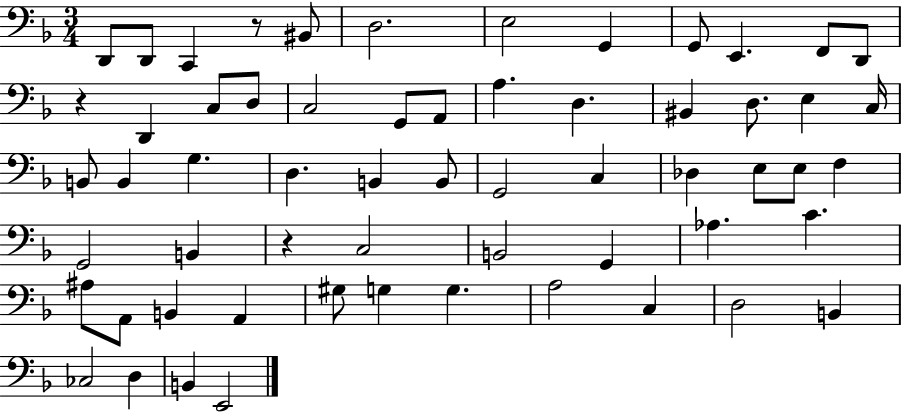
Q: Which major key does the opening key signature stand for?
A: F major